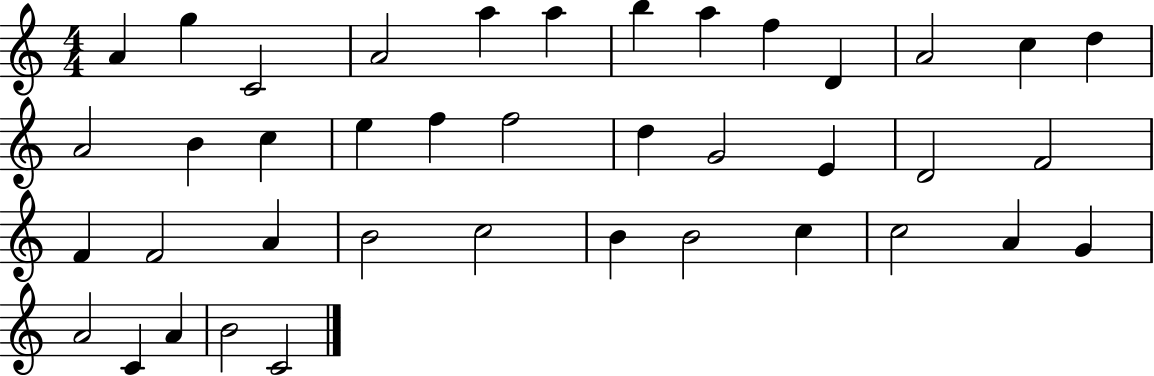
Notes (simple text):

A4/q G5/q C4/h A4/h A5/q A5/q B5/q A5/q F5/q D4/q A4/h C5/q D5/q A4/h B4/q C5/q E5/q F5/q F5/h D5/q G4/h E4/q D4/h F4/h F4/q F4/h A4/q B4/h C5/h B4/q B4/h C5/q C5/h A4/q G4/q A4/h C4/q A4/q B4/h C4/h